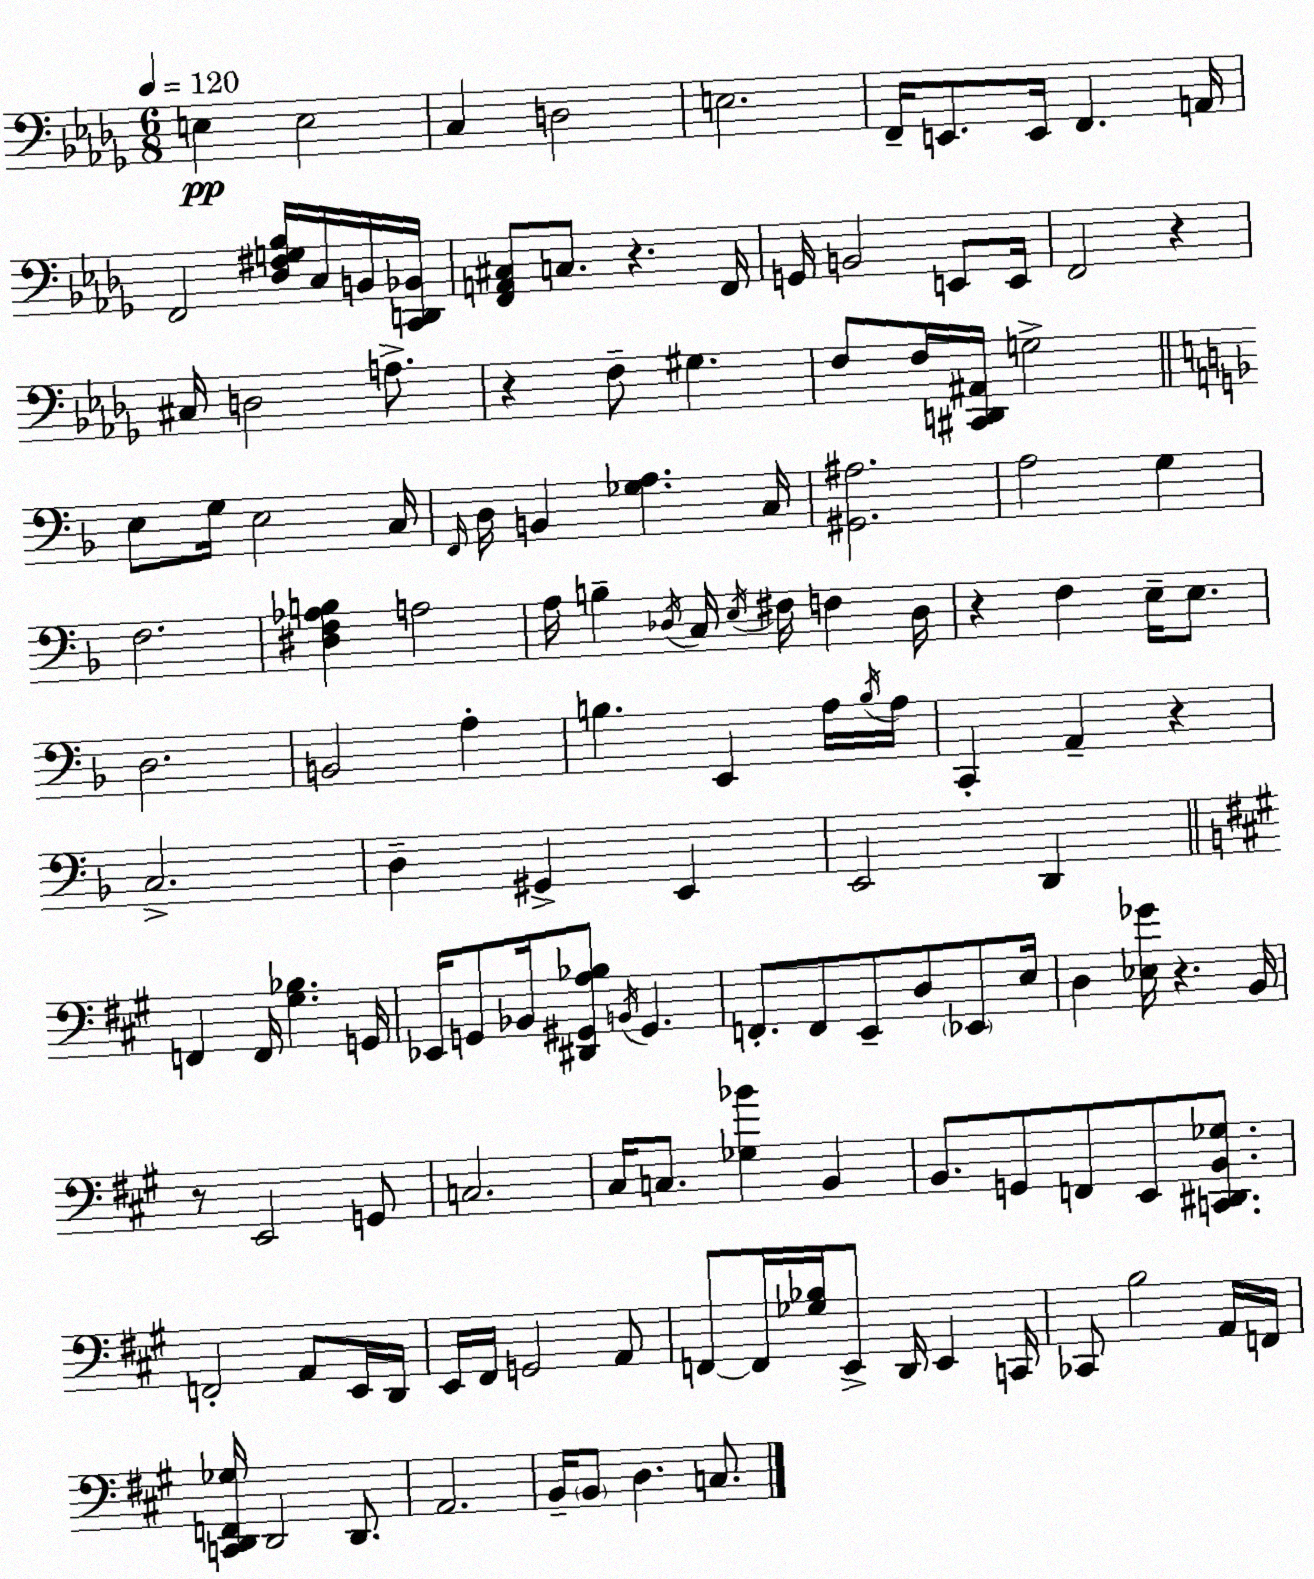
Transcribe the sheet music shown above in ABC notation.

X:1
T:
M:6/8
L:1/8
Q:1/4=120
K:Bbm clef=bass
!pp!=E,2 =E,4 | C,2 =D,4 | =E,6 | !tenuto!F,,/2 =E,,3/2 =E,,/2 F,,3 =A,,/2 |
F,,4 [D,^F,=G,B,]/2 C,/2 =B,,/2 [C,,=D,,_B,,]/2 | [F,,=A,,^C,] =C,3/2 z3 F,,/2 | =G,,/2 =B,,4 =E,, =E,,/2 | F,,4 z2 |
^C,/2 =D,4 !accent!=A,3/2 | z2 !tenuto!F, ^G,3 | F, F,/2 [^C,,=D,,^A,,]/2 !accent!=G,4 ||
K:Dm clef=bass
E, G,/2 E,4 C,/2 | {F,,/2} D,/2 =B,,2 [_G,A,]3 C,/2 | [^G,,^A,]6 | A,4 G,2 |
F,6 | [^D,F,_A,=B,]2 =A,4 | A,/2 !tenuto!=B,2 {/_D,/2} C,/2 {/E,/2} ^F,/2 =F,2 _D,/2 | z2 F,2 !tenuto!E,/2 E,3/2 |
D,6 | =B,,4 .A,2 | =B,3 E,,2 A,/2 {/=B,/2} A,/2 | .C,,2 !tenuto!A,,2 z2 |
!accent!C,6 | !tenuto!D,2 !accent!^G,,2 E,,2 | E,,4 D,,2 ||
K:A clef=bass
=F,,2 =F,,/2 [G,_B,]3 =G,,/2 | _E,,/2 =G,, _B,,/2 [^D,,^G,,A,_B,] {/=B,,/2} ^G,,3 | .=F,,3/2 =F,, !tenuto!E,, D, _E,, =E,/2 | D,2 [_E,_G]/2 z3 B,,/2 |
z E,,4 =G,, | =C,6 | C,/2 =C,3/2 [_G,_B]2 =B,,2 | B,,3/2 =G,, =F,, E,, [=C,,^D,,B,,_G,]3/2 |
.=F,,4 A,, E,,/2 D,,/2 | E,,/2 F,,/2 =G,,4 A,, | =F,,- =F,,/2 [_G,_B,]/2 !accent!E,, D,,/2 E,,2 =C,,/2 | _C,, B,4 A,,/2 =F,,/2 |
[=C,,D,,=F,,_G,]/2 D,,4 D,,3/2 | A,,6 | !tenuto!B,,/2 B,, D,3 =C,3/2 |]